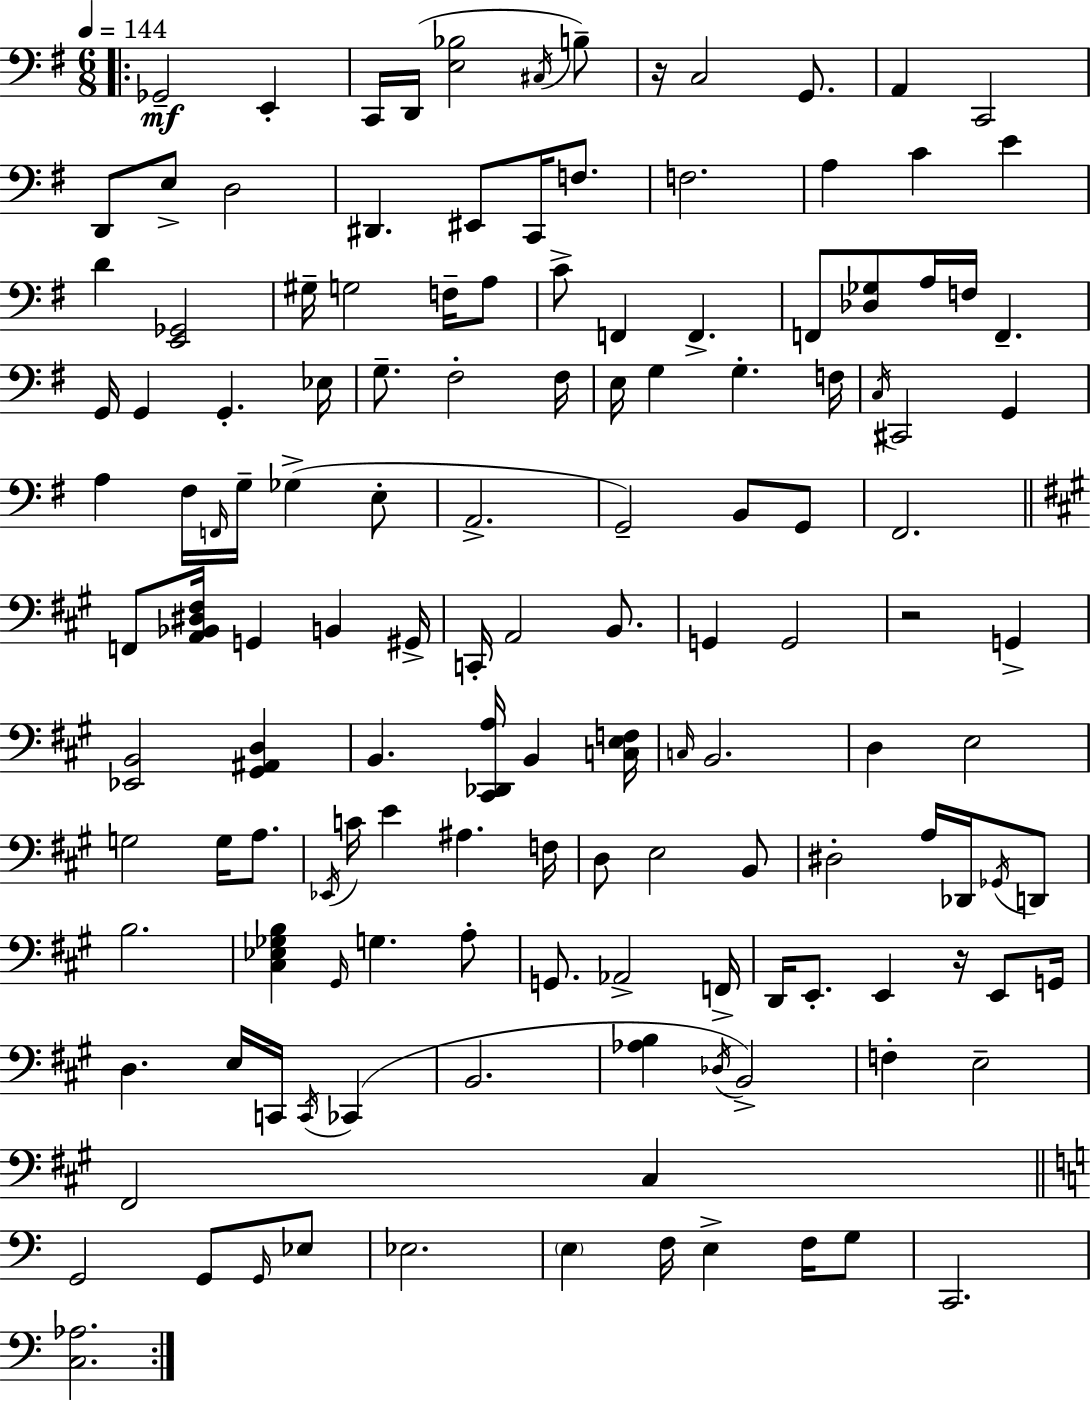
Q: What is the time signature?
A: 6/8